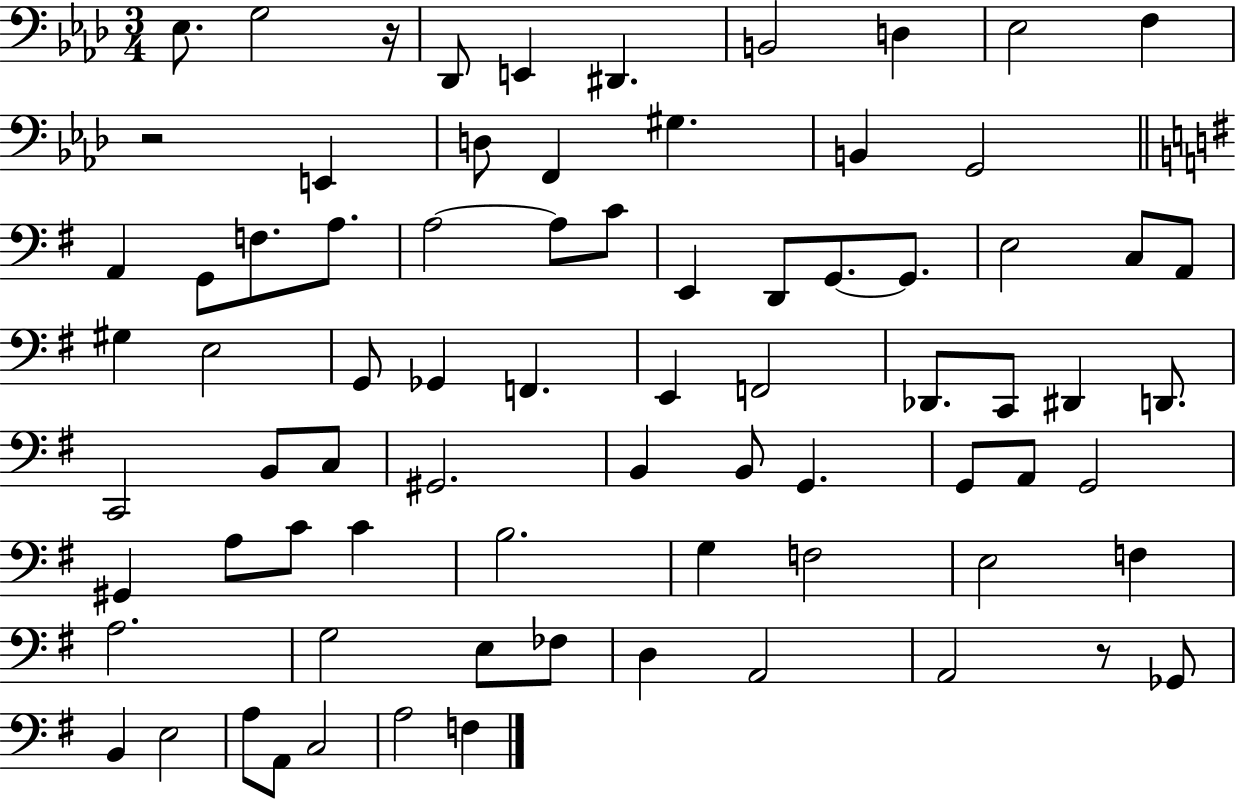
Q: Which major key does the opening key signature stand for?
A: Ab major